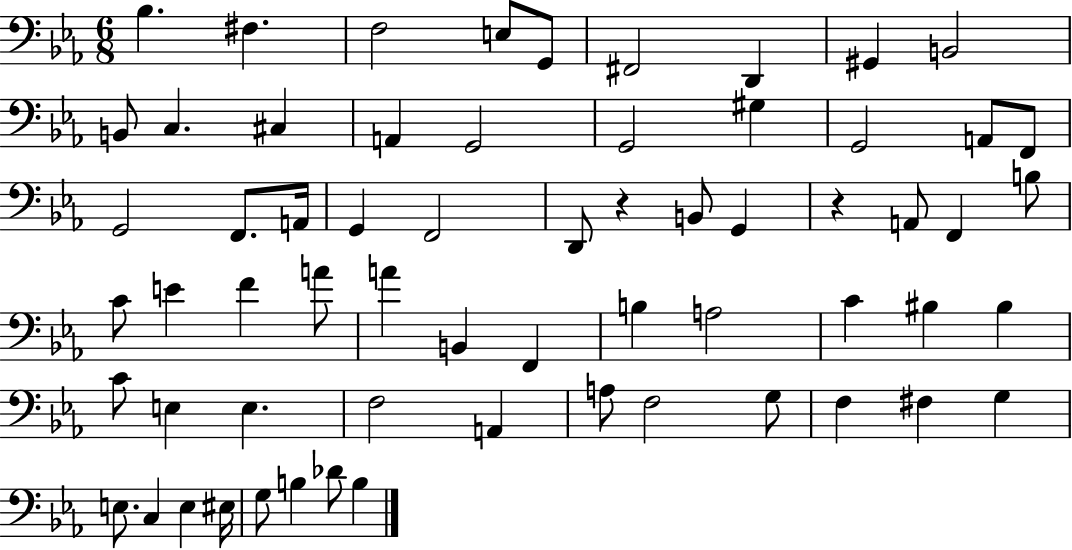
{
  \clef bass
  \numericTimeSignature
  \time 6/8
  \key ees \major
  bes4. fis4. | f2 e8 g,8 | fis,2 d,4 | gis,4 b,2 | \break b,8 c4. cis4 | a,4 g,2 | g,2 gis4 | g,2 a,8 f,8 | \break g,2 f,8. a,16 | g,4 f,2 | d,8 r4 b,8 g,4 | r4 a,8 f,4 b8 | \break c'8 e'4 f'4 a'8 | a'4 b,4 f,4 | b4 a2 | c'4 bis4 bis4 | \break c'8 e4 e4. | f2 a,4 | a8 f2 g8 | f4 fis4 g4 | \break e8. c4 e4 eis16 | g8 b4 des'8 b4 | \bar "|."
}